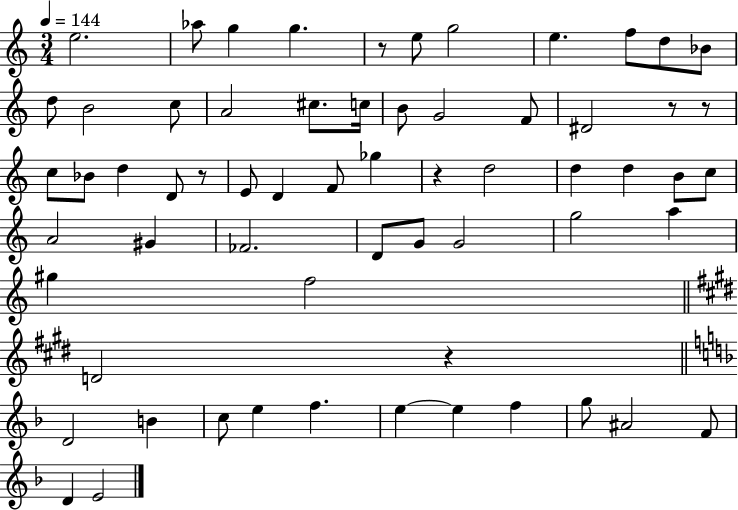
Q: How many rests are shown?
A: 6